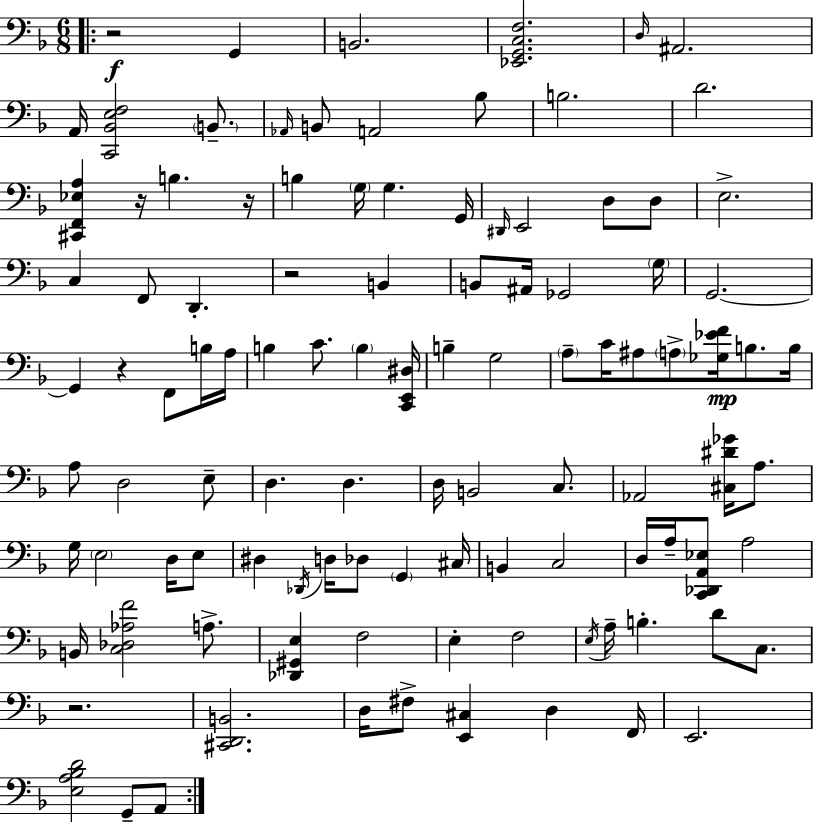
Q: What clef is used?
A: bass